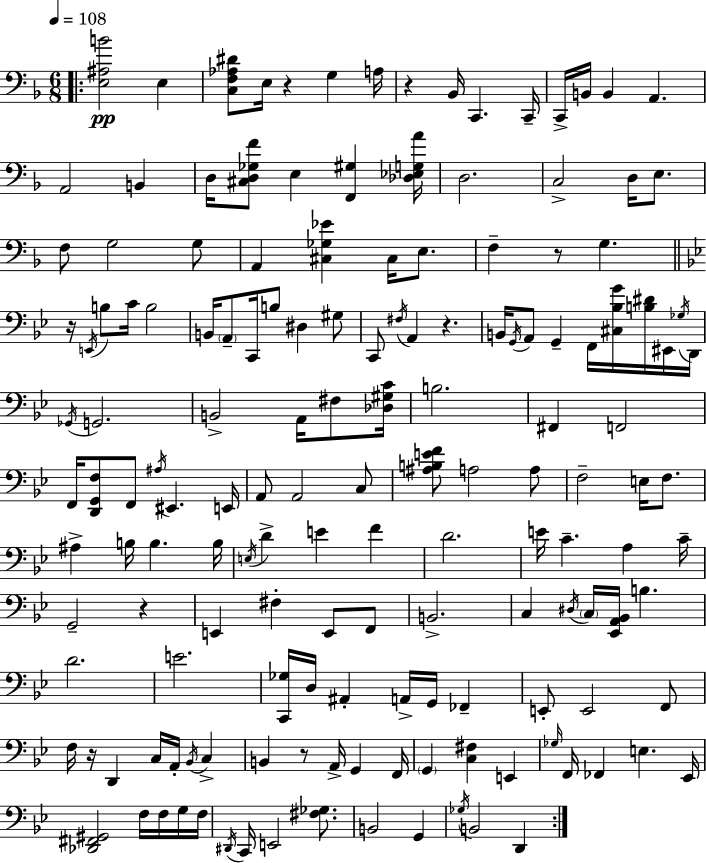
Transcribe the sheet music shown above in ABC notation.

X:1
T:
M:6/8
L:1/8
Q:1/4=108
K:Dm clef=bass
|: !pp![E,^A,=B]4 E,2 | [C,F,_A,^D] E,/2 z2 G,2 =A,/2 | z2 B,,/2 C,,3 !tenuto!C,,/2 | !accent!C,,/2 =B,,/2 =B,,2 A,,3 |
A,,4 =B,,2 | D,/2 [^C,D,_G,F] E,2 [F,,^G,]2 [_D,_E,=G,A]/2 | D,6 | !accent!C,4 D,/2 E,3/2 |
F, G,4 G, | A,,2 [^C,_G,_E]2 ^C,/2 =E,3/2 | !tenuto!F,2 z G,3 ||
K:Bb clef=bass
z/2 {/=E,,/2} =B, C/2 =B,4 | =B,,/2 !tenuto!A,, C,,/2 =B, ^D,2 ^G, | C,, {/^F,/2} A,,2 z3 | =B,,/2 {/G,,/2} A,, !tenuto!G,,2 F,,/2 [^C,_B,G]/2 [=B,^D]/2 ^E,,/2 {/_G,/2} =D,,/2 |
{/_G,,/2} =G,,6 | !accent!=B,,4 A,,/2 ^F, [_D,^G,C]/2 | =B,6 | ^F,,2 =F,,4 |
F,,/2 [D,,G,,F,] F,, {/^A,/2} ^E,,3 =E,,/2 | A,, A,,4 C, | [^A,=B,=EF] =A,4 =A, | !tenuto!F,4 =E,/2 F,3/2 |
!accent!^A,2 =B,/2 =B,3 =B,/2 | {/=E,/2} !accent!D2 =E2 F2 | D6 | =E/2 !tenuto!C3 A,2 !tenuto!C/2 |
!tenuto!G,,4 z2 | =E,,2 .^F,2 =E,, =F,, | !accent!=B,,6 | C,2 {/^D,/2} C,/2 [E,,A,,B,,]/2 =B,3 |
D6 | =E6 | [C,,_G,]/2 D,/2 .^A,,2 !accent!=A,,/2 =G,,/2 !tenuto!_F,,2 | .=E,, =E,,4 F,, |
F,/2 z/2 D,,2 C,/2 .A,,/2 {/B,,/2} !accent!C,2 | =B,,2 z !accent!A,,/2 G,,2 F,,/2 | G,,2 [C,^F,]2 =E,,2 | {_G,/2} F,,/2 _F,,2 =E,3 _E,,/2 |
[_D,,^F,,^G,,]4 =F,/2 =F,/2 =G,/2 =F,/2 | {/^D,,/2} C,,/2 =E,,4 [^F,_G,]3/2 | =B,,4 G,,2 | {/_G,/2} =B,,4 D,,2 :|